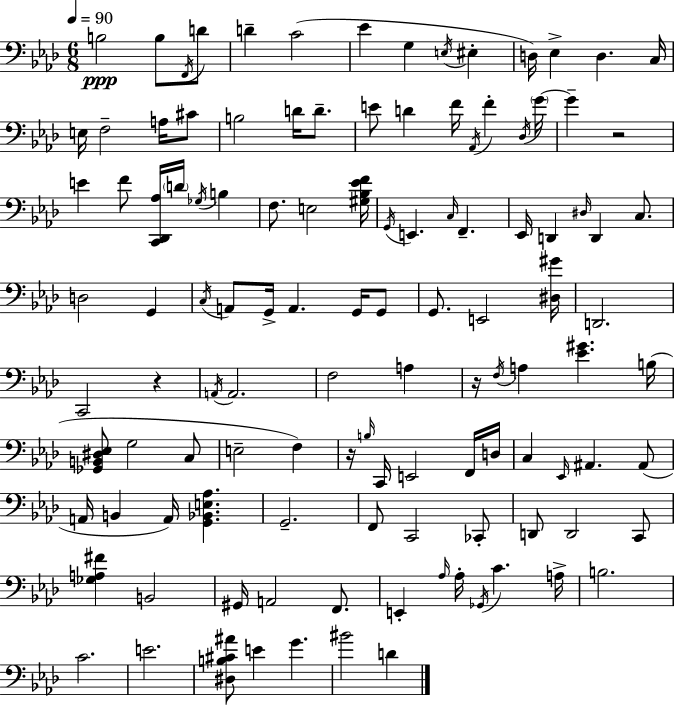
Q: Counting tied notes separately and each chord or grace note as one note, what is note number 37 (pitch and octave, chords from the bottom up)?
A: E3